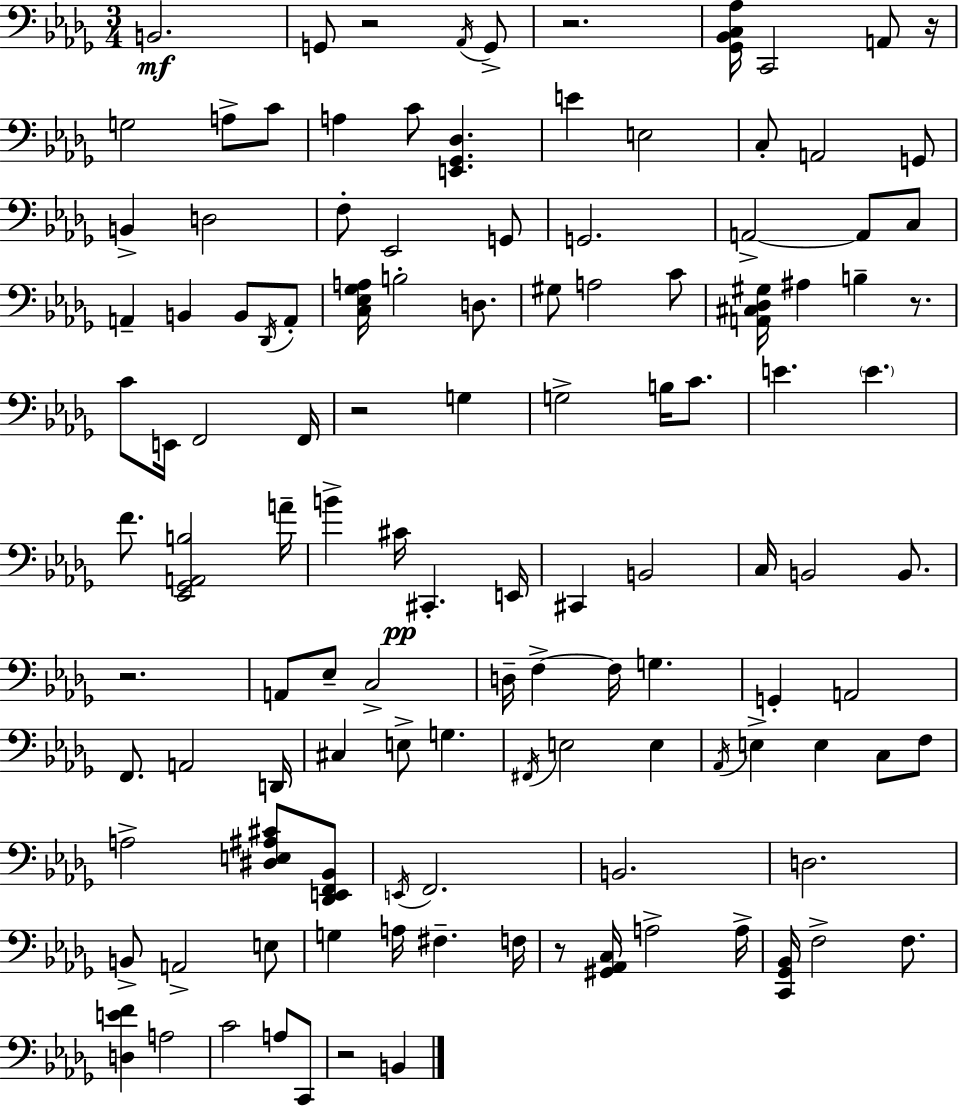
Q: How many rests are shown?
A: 8